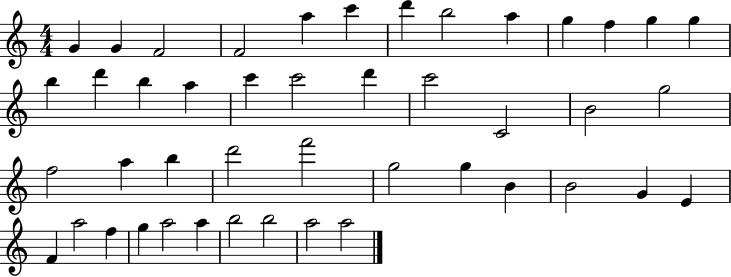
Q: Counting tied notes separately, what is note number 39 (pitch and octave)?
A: G5